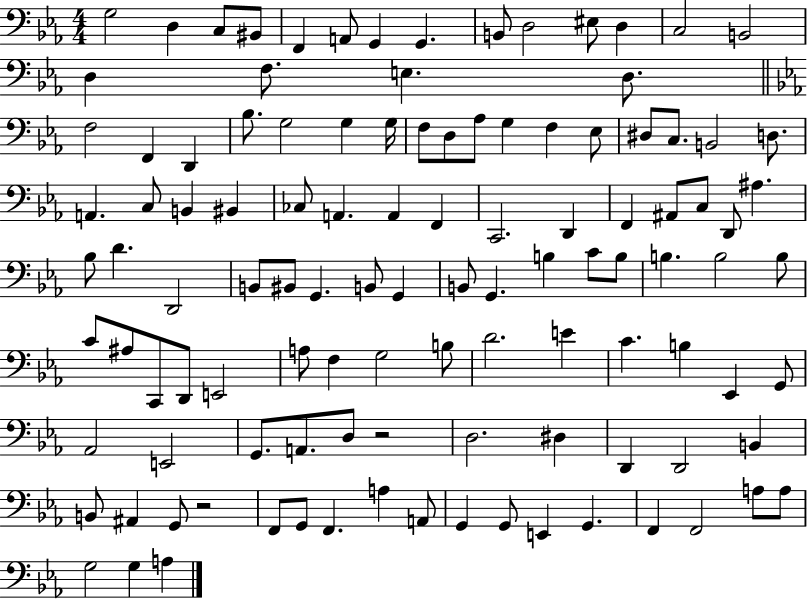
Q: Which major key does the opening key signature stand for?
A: Eb major